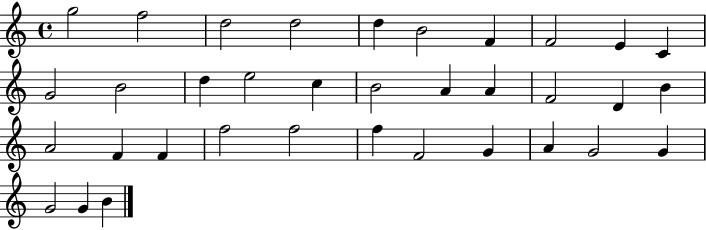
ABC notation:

X:1
T:
M:C
L:1/8
K:C
g4 f4 | d4 d4 | d2 B4 F2 | F4 E2 C2 |
G4 B4 | d2 e4 c2 | B4 A2 A2 | F4 D2 B2 |
A4 F2 F2 | f4 f4 | f2 F4 G2 | A2 G4 G2 |
G4 G2 B2 |]